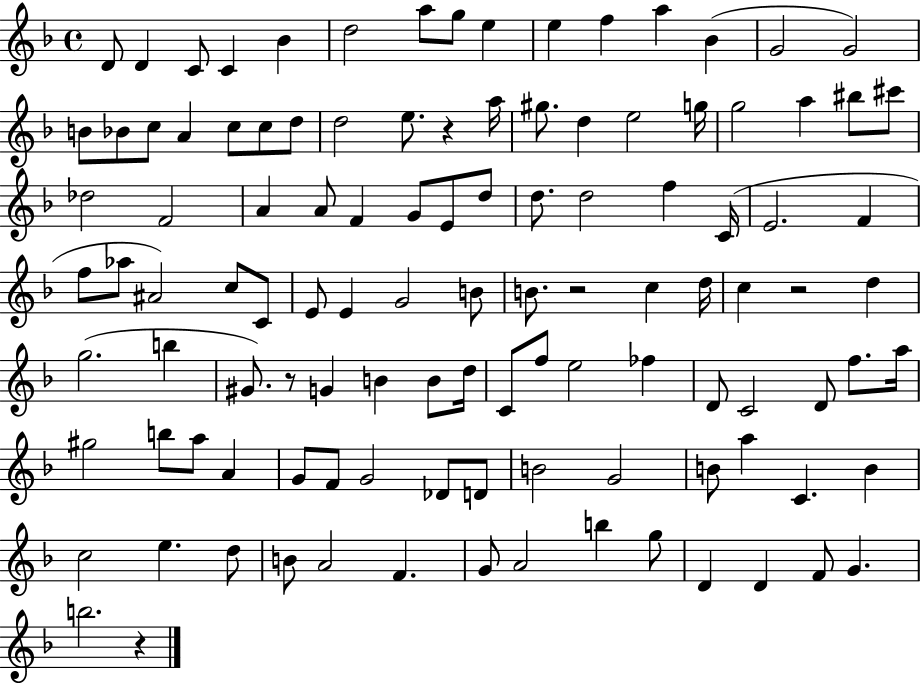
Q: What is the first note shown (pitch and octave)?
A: D4